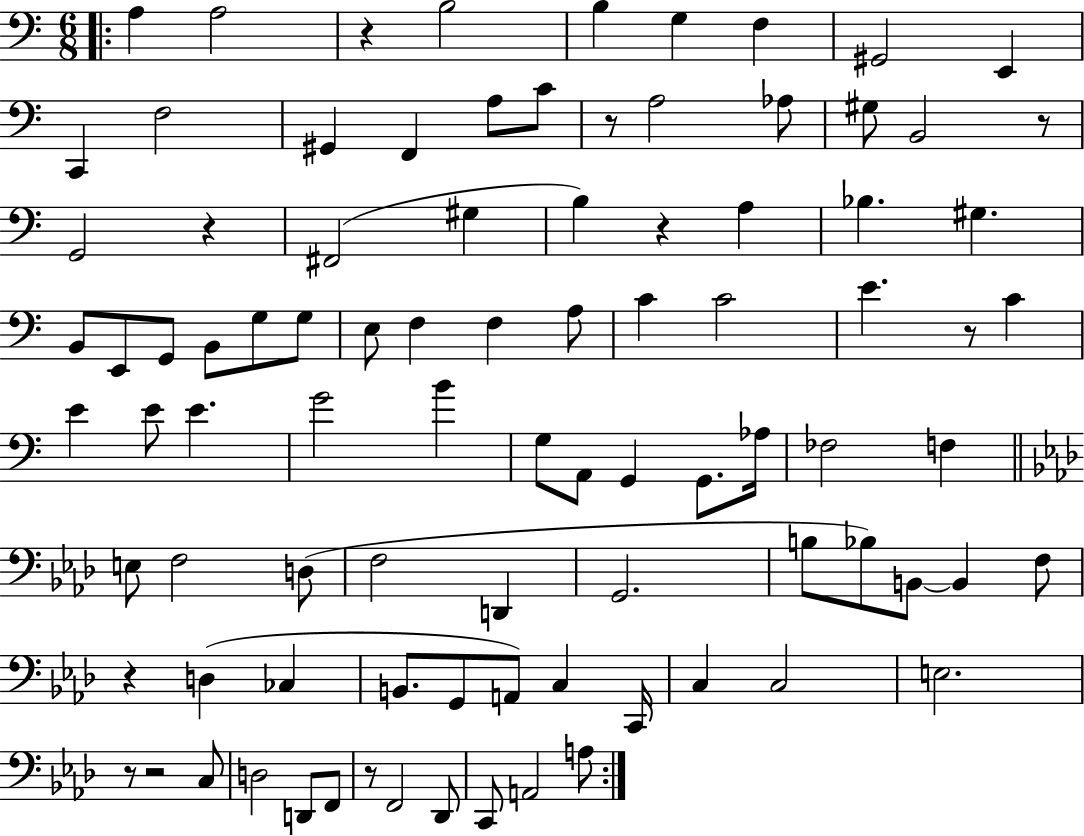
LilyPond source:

{
  \clef bass
  \numericTimeSignature
  \time 6/8
  \key c \major
  \repeat volta 2 { \bar ".|:" a4 a2 | r4 b2 | b4 g4 f4 | gis,2 e,4 | \break c,4 f2 | gis,4 f,4 a8 c'8 | r8 a2 aes8 | gis8 b,2 r8 | \break g,2 r4 | fis,2( gis4 | b4) r4 a4 | bes4. gis4. | \break b,8 e,8 g,8 b,8 g8 g8 | e8 f4 f4 a8 | c'4 c'2 | e'4. r8 c'4 | \break e'4 e'8 e'4. | g'2 b'4 | g8 a,8 g,4 g,8. aes16 | fes2 f4 | \break \bar "||" \break \key aes \major e8 f2 d8( | f2 d,4 | g,2. | b8 bes8) b,8~ b,4 f8 | \break r4 d4( ces4 | b,8. g,8 a,8) c4 c,16 | c4 c2 | e2. | \break r8 r2 c8 | d2 d,8 f,8 | r8 f,2 des,8 | c,8 a,2 a8 | \break }
}